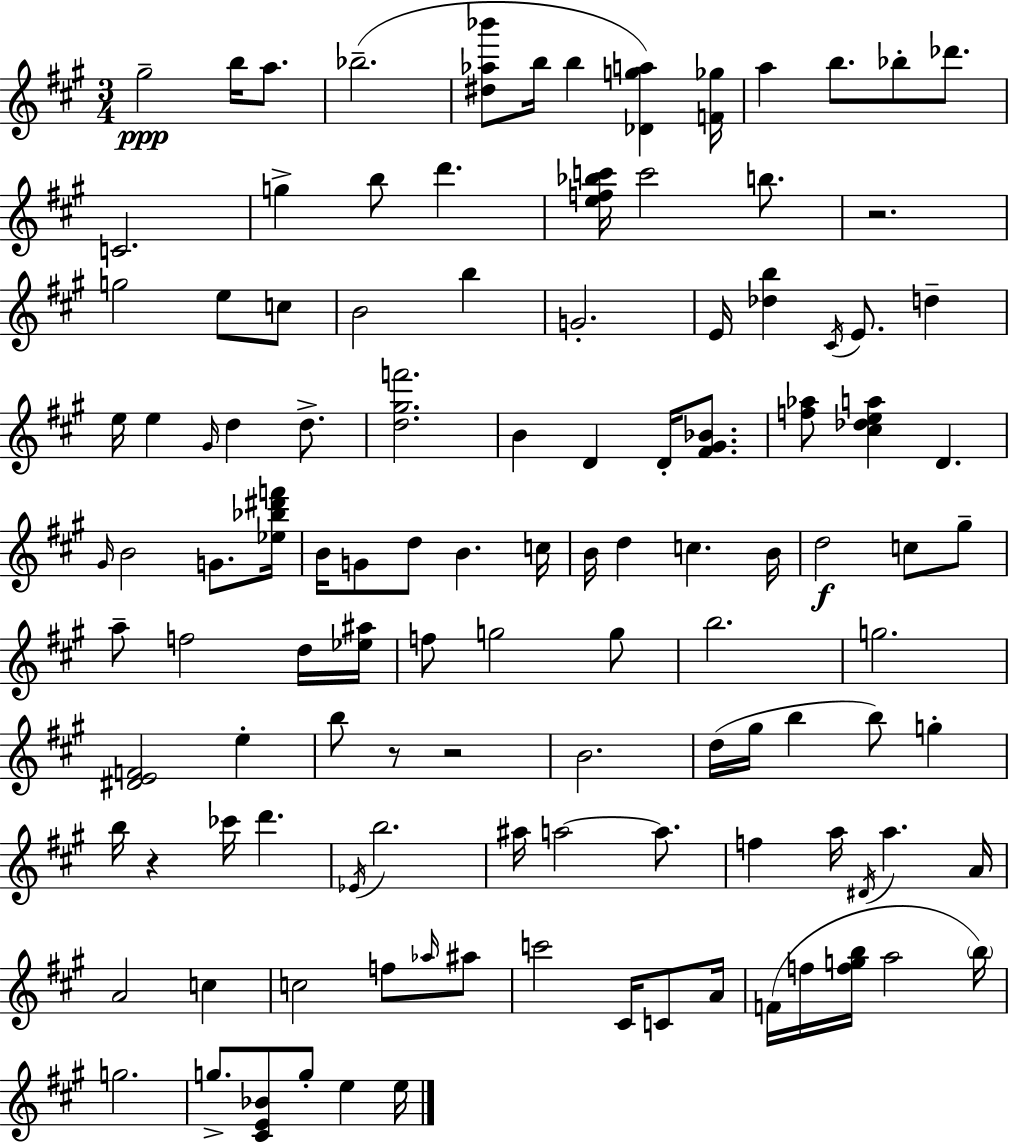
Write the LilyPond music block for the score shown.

{
  \clef treble
  \numericTimeSignature
  \time 3/4
  \key a \major
  gis''2--\ppp b''16 a''8. | bes''2.--( | <dis'' aes'' bes'''>8 b''16 b''4 <des' g'' a''>4) <f' ges''>16 | a''4 b''8. bes''8-. des'''8. | \break c'2. | g''4-> b''8 d'''4. | <e'' f'' bes'' c'''>16 c'''2 b''8. | r2. | \break g''2 e''8 c''8 | b'2 b''4 | g'2.-. | e'16 <des'' b''>4 \acciaccatura { cis'16 } e'8. d''4-- | \break e''16 e''4 \grace { gis'16 } d''4 d''8.-> | <d'' gis'' f'''>2. | b'4 d'4 d'16-. <fis' gis' bes'>8. | <f'' aes''>8 <cis'' des'' e'' a''>4 d'4. | \break \grace { gis'16 } b'2 g'8. <ees'' bes'' dis''' f'''>16 | b'16 g'8 d''8 b'4. c''16 | b'16 d''4 c''4. b'16 | d''2\f c''8 gis''8-- | \break a''8-- f''2 d''16 <ees'' ais''>16 | f''8 g''2 g''8 | b''2. | g''2. | \break <dis' e' f'>2 e''4-. | b''8 r8 r2 | b'2. | d''16( gis''16 b''4 b''8) g''4-. | \break b''16 r4 ces'''16 d'''4. | \acciaccatura { ees'16 } b''2. | ais''16 a''2~ a''8. | f''4 a''16 \acciaccatura { dis'16 } a''4. a'16 | \break a'2 c''4 | c''2 f''8 \grace { aes''16 } ais''8 | c'''2 cis'16 c'8 a'16 | f'16( f''16 <f'' g'' b''>16 a''2 \parenthesize b''16) | \break g''2. | g''8.-> <cis' e' bes'>8 g''8-. e''4 e''16 | \bar "|."
}